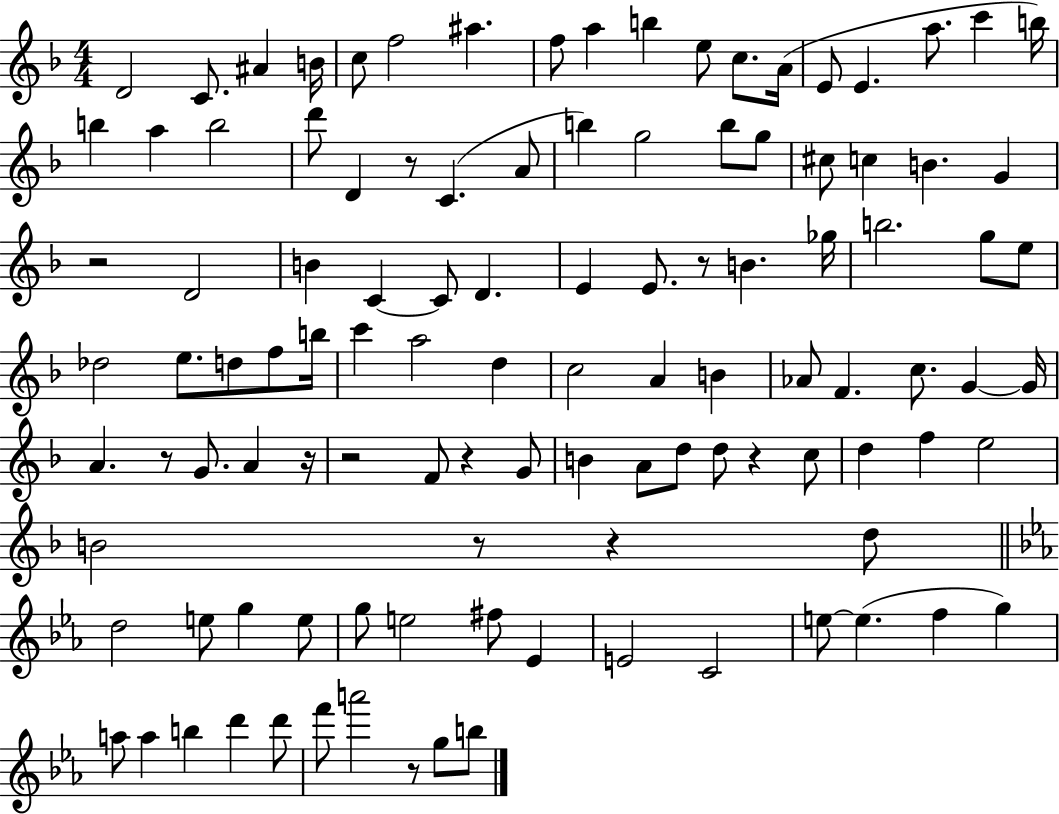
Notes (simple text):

D4/h C4/e. A#4/q B4/s C5/e F5/h A#5/q. F5/e A5/q B5/q E5/e C5/e. A4/s E4/e E4/q. A5/e. C6/q B5/s B5/q A5/q B5/h D6/e D4/q R/e C4/q. A4/e B5/q G5/h B5/e G5/e C#5/e C5/q B4/q. G4/q R/h D4/h B4/q C4/q C4/e D4/q. E4/q E4/e. R/e B4/q. Gb5/s B5/h. G5/e E5/e Db5/h E5/e. D5/e F5/e B5/s C6/q A5/h D5/q C5/h A4/q B4/q Ab4/e F4/q. C5/e. G4/q G4/s A4/q. R/e G4/e. A4/q R/s R/h F4/e R/q G4/e B4/q A4/e D5/e D5/e R/q C5/e D5/q F5/q E5/h B4/h R/e R/q D5/e D5/h E5/e G5/q E5/e G5/e E5/h F#5/e Eb4/q E4/h C4/h E5/e E5/q. F5/q G5/q A5/e A5/q B5/q D6/q D6/e F6/e A6/h R/e G5/e B5/e